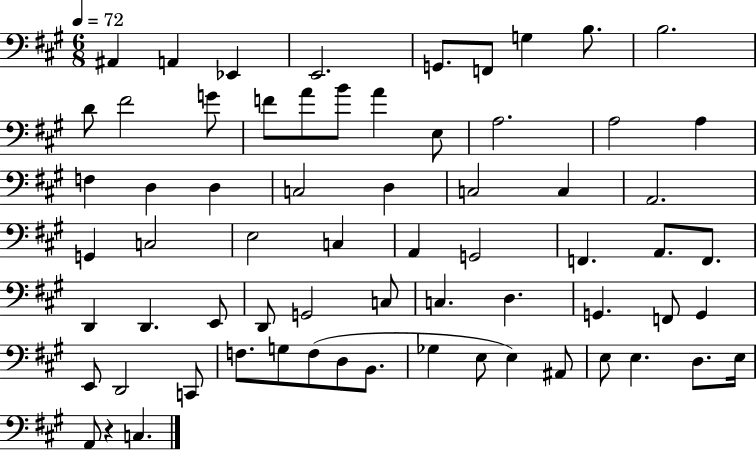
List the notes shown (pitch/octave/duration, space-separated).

A#2/q A2/q Eb2/q E2/h. G2/e. F2/e G3/q B3/e. B3/h. D4/e F#4/h G4/e F4/e A4/e B4/e A4/q E3/e A3/h. A3/h A3/q F3/q D3/q D3/q C3/h D3/q C3/h C3/q A2/h. G2/q C3/h E3/h C3/q A2/q G2/h F2/q. A2/e. F2/e. D2/q D2/q. E2/e D2/e G2/h C3/e C3/q. D3/q. G2/q. F2/e G2/q E2/e D2/h C2/e F3/e. G3/e F3/e D3/e B2/e. Gb3/q E3/e E3/q A#2/e E3/e E3/q. D3/e. E3/s A2/e R/q C3/q.